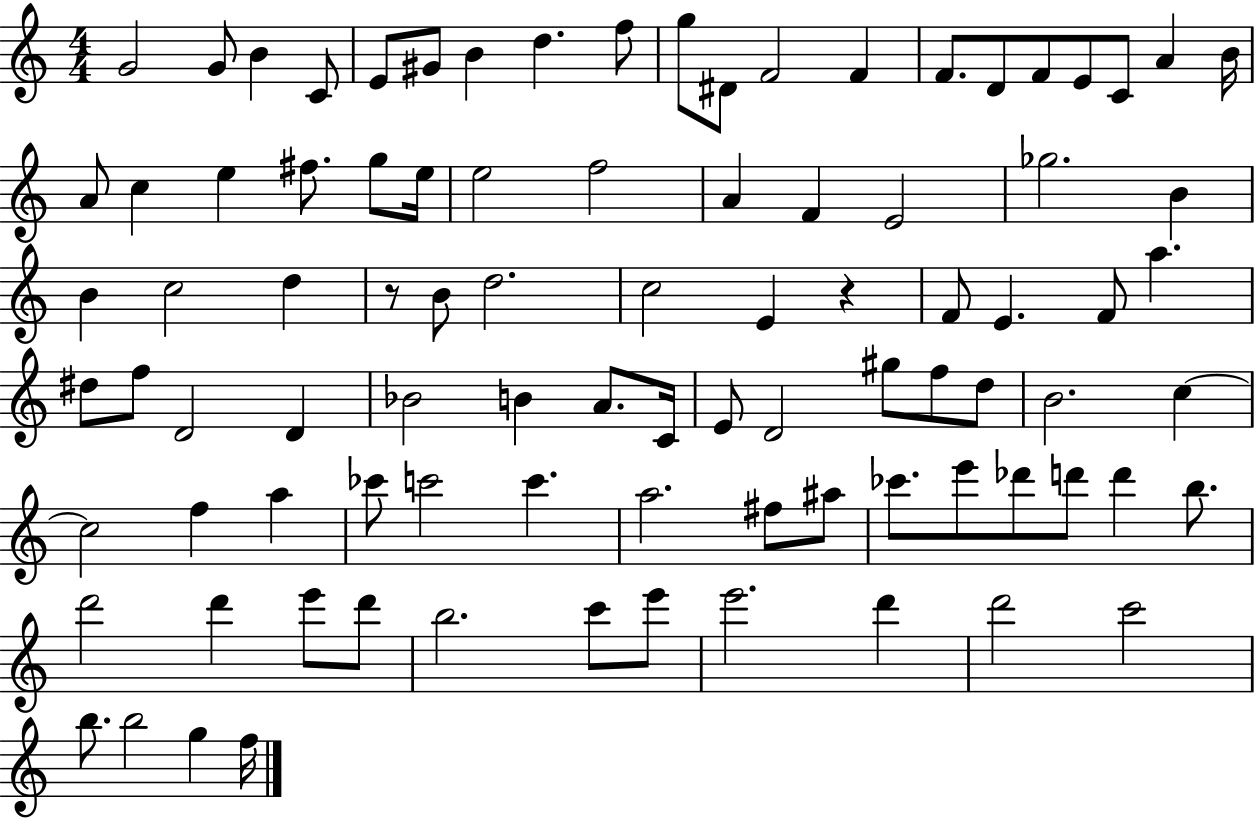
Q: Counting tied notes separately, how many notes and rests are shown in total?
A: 91